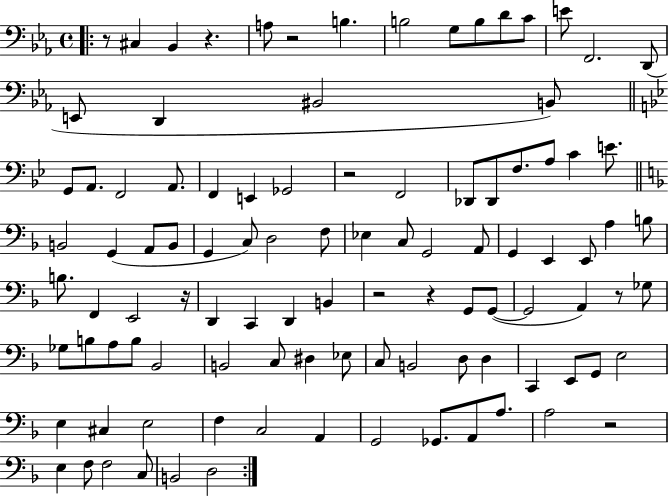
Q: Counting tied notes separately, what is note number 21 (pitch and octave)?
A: F2